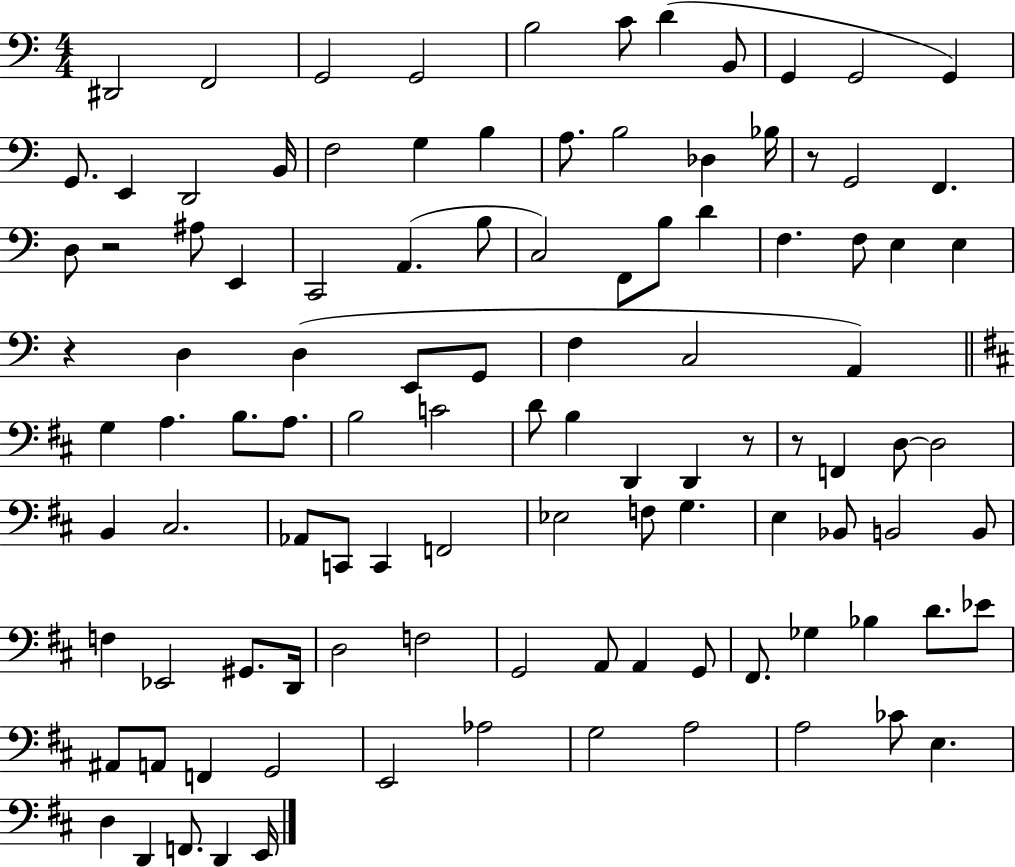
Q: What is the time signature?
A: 4/4